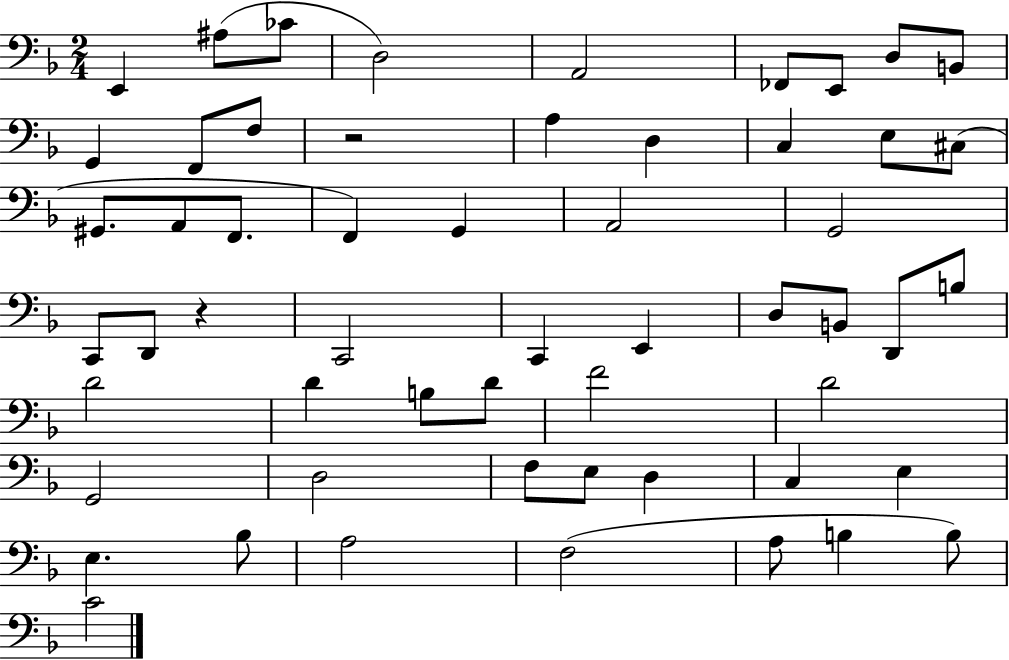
{
  \clef bass
  \numericTimeSignature
  \time 2/4
  \key f \major
  e,4 ais8( ces'8 | d2) | a,2 | fes,8 e,8 d8 b,8 | \break g,4 f,8 f8 | r2 | a4 d4 | c4 e8 cis8( | \break gis,8. a,8 f,8. | f,4) g,4 | a,2 | g,2 | \break c,8 d,8 r4 | c,2 | c,4 e,4 | d8 b,8 d,8 b8 | \break d'2 | d'4 b8 d'8 | f'2 | d'2 | \break g,2 | d2 | f8 e8 d4 | c4 e4 | \break e4. bes8 | a2 | f2( | a8 b4 b8) | \break c'2 | \bar "|."
}